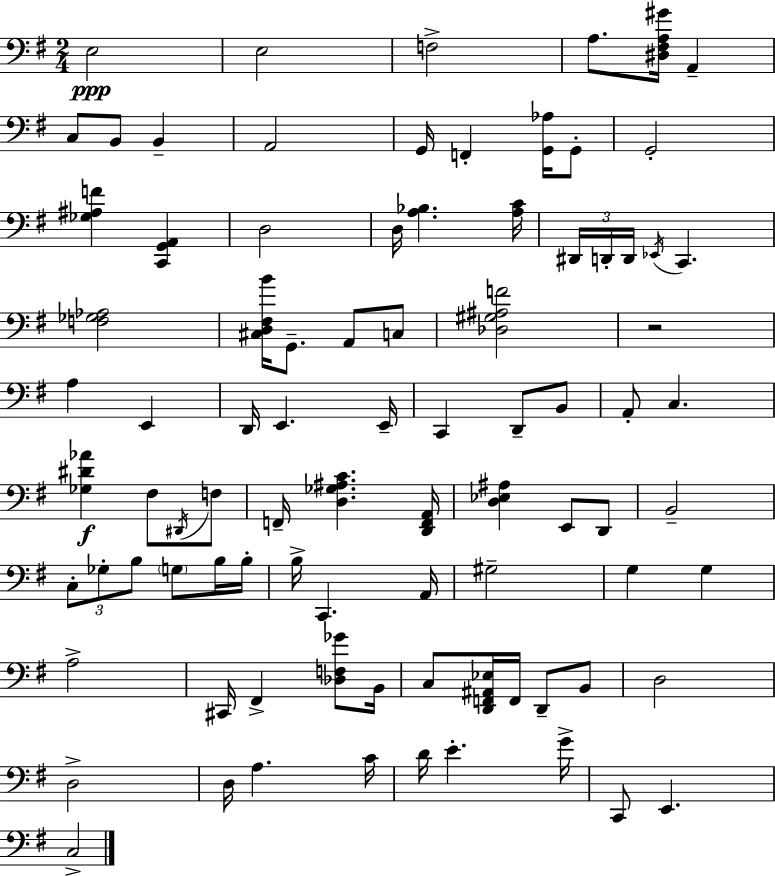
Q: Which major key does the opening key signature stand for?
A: G major